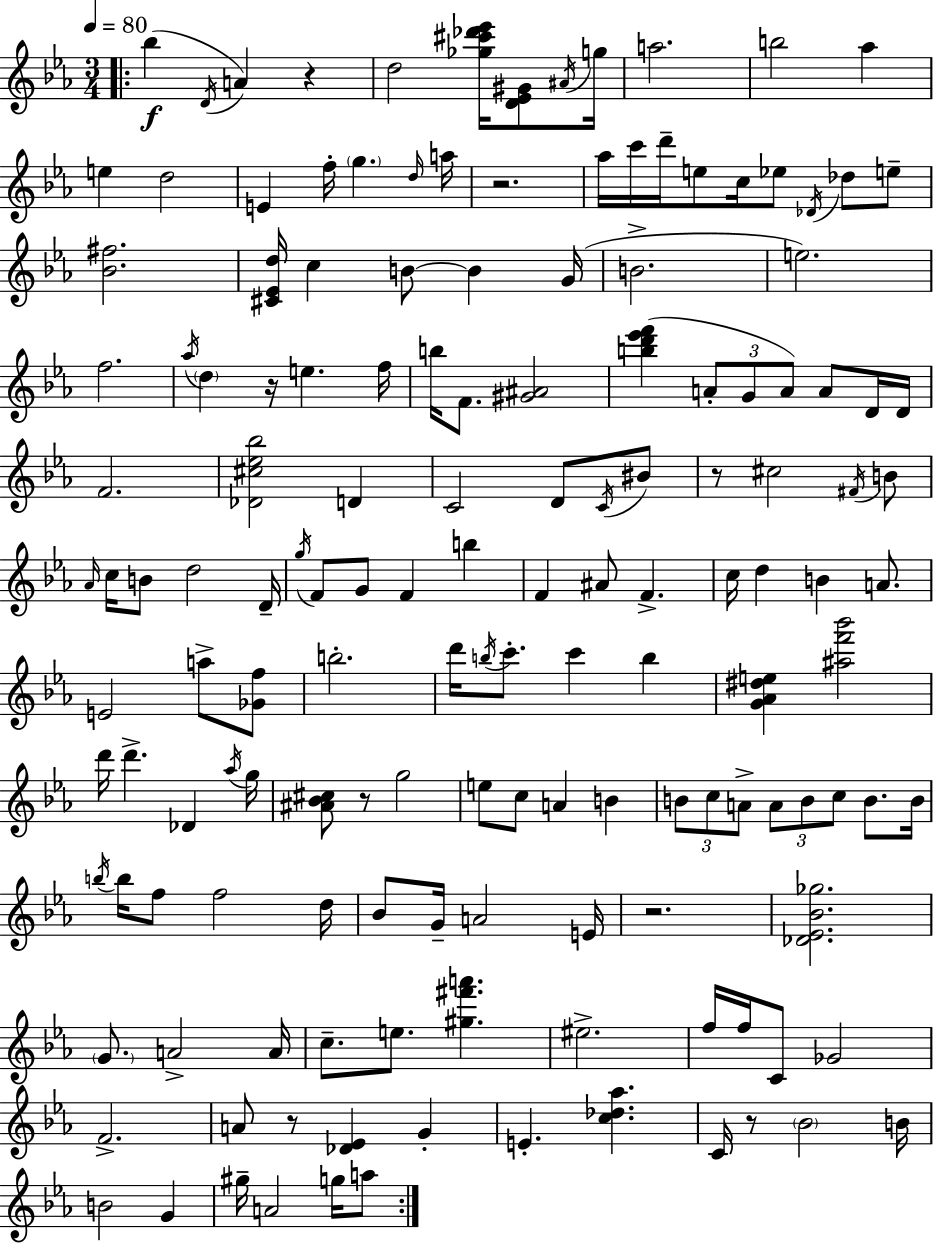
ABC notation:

X:1
T:
M:3/4
L:1/8
Q:1/4=80
K:Eb
|: (!f!b2 {/D/2} =A2) z2 | d4 [_g^c'_d'e']/2 [=DE^G] {/^A/2} =g/2 | =a6 | =b4 a2 |
=e2 d4 | =E2 .f/2 g3 {d/2} =a/2 | z6 | a/2 c'/2 !tenuto!d'/2 =e c/2 _e {/_D/2} _d !tenuto!=e |
[B^f]6 | [^CEd]/2 =c2 =B- =B2 (G/2 | !accent!=B6 | =e6) |
f6 | {/a/2} d2 z/2 =e3 f/2 | =b/2 F3/2 [^G^A]4 | ([=bd'e'f']2 (3.=A G =A) =A D/2 D/2 |
F6 | [_D^ceb]4 =D2 | C4 D {/C/2} ^B | z ^c4 {/^F/2} =B |
{A/2} c/2 =B d4 !tenuto!D/2 | {/g/2} F G F2 =b2 | F2 ^A !accent!F3 | c/2 d2 =B2 =A3/2 |
=E4 !accent!=a [_Gf] | .=b6 | d'/2 {/=b/2} .c'3/2 c'2 =b2 | [GA^d=e]2 [^af'b']4 |
d'/2 !accent!d'3 _D2 {/a/2} g/2 | [^AB^c] z g4 | =e c =A2 =B2 | (3=B c !accent!=A (3=A =B c =B3/2 =B/2 |
{/=b/2} =b/2 f f4 d/2 | B !tenuto!G/2 =A4 =E/2 | z6 | [_DEB_g]6 |
G3/2 !accent!=A4 =A/2 | !tenuto!c3/2 =e3/2 [^g^f'=a']3 | !accent!^e6 | f/2 f/2 C _G4 |
!accent!F6 | =A z [_DE]2 .G2 | .=E3 [c_da]3 | C/2 z B4 =B/2 |
=B4 G2 | !tenuto!^g/2 =A4 =g/2 =a :|